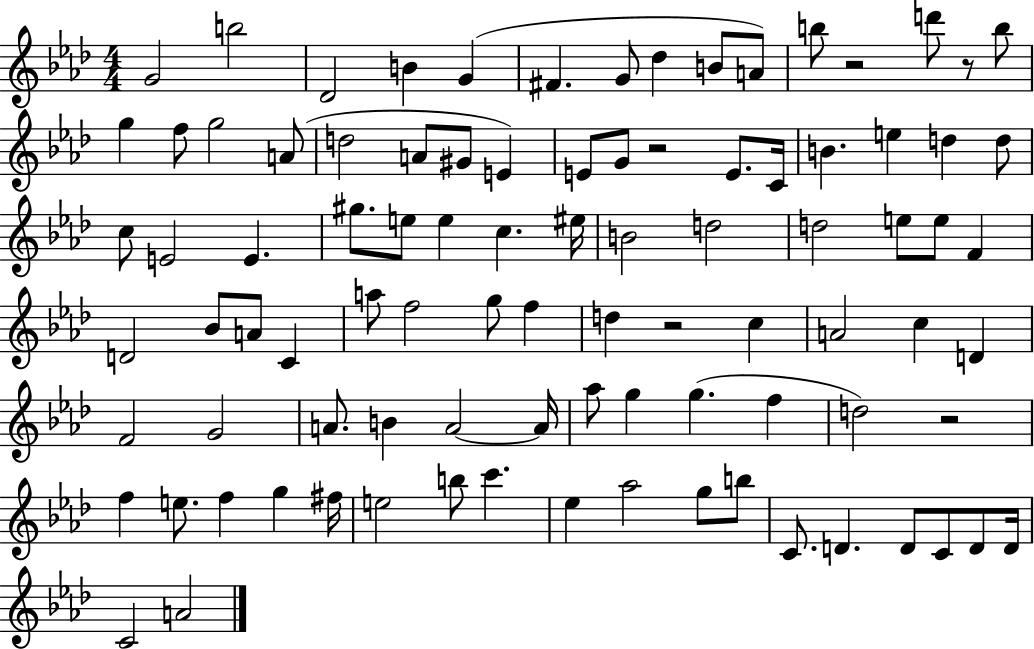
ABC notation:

X:1
T:
M:4/4
L:1/8
K:Ab
G4 =b4 | D4 =B2 (G2 | ^F3 G d2 =B =A) | =b z4 =d' z =b |
g2 f g4 (=A | =d4 =A ^G =E2) | =E G z4 =E3/2 C/2 | =B3 =e2 =d2 =d |
c =E4 =E3 | ^g3/2 =e =e2 c3 ^e/2 | =B4 =d4 | =d4 =e =e F2 |
=D4 B =A C2 | =a f4 g f2 | =d2 z4 c2 | =A4 c2 =D2 |
F4 G4 | =A3/2 =B2 =A4- =A/2 | a g2 (g3 f2 | =d4) z4 |
f2 =e3/2 f2 g2 ^f/2 | =e4 =b c'3 | e2 a4 g =b | C3/2 =D3 =D C =D =D/2 |
C4 =A4 |]